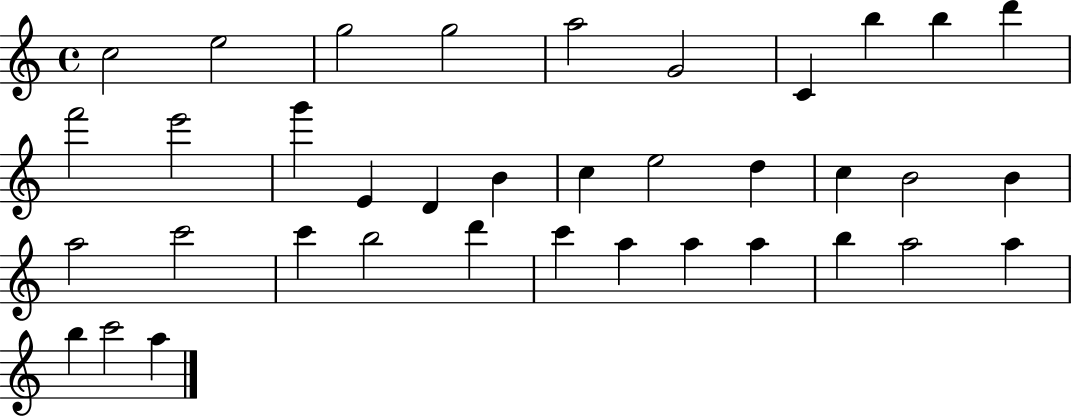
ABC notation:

X:1
T:
M:C
L:1/8
K:C
c4 e4 | g4 g4 | a4 G4 | C2 b2 b2 d'2 |
f'4 e'4 | g'2 E2 D2 B2 | c2 e4 d2 | c2 B4 B2 |
a4 c'4 | c'2 b4 d'2 | c'2 a2 a2 a2 | b2 a4 a2 |
b2 c'4 a2 |]